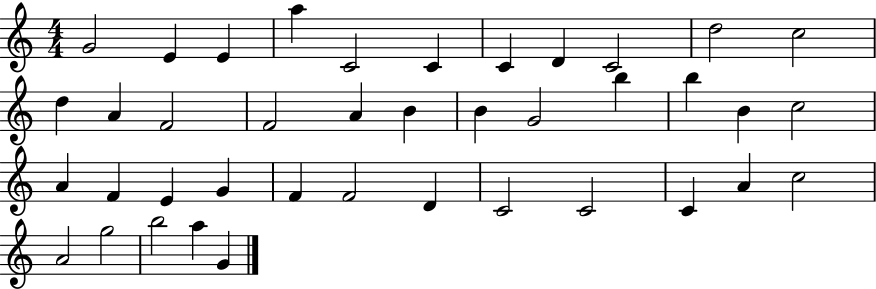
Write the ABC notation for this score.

X:1
T:
M:4/4
L:1/8
K:C
G4 E2 E2 | a2 C4 C2 | C2 D2 C4 | d4 c4 |
d2 A2 F4 | F4 A2 B2 | B2 G4 b2 | b2 B2 c4 |
A2 F2 E2 G2 | F2 F4 D2 | C4 C4 | C2 A2 c4 |
A4 g4 | b4 a2 G2 |]